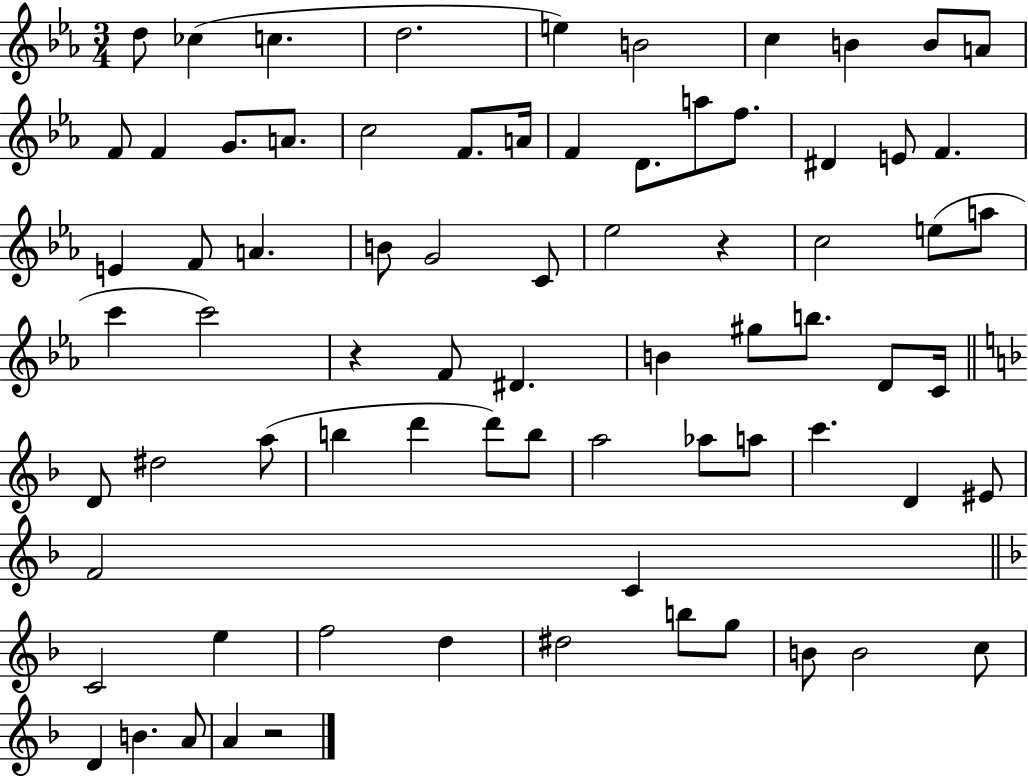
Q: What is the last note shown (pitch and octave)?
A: A4